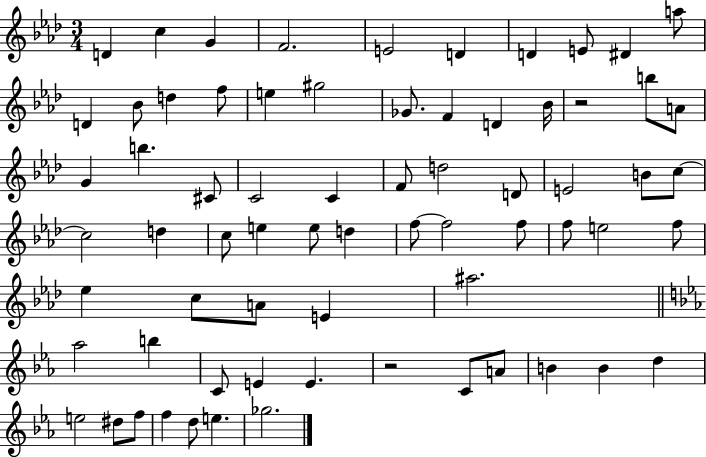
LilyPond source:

{
  \clef treble
  \numericTimeSignature
  \time 3/4
  \key aes \major
  d'4 c''4 g'4 | f'2. | e'2 d'4 | d'4 e'8 dis'4 a''8 | \break d'4 bes'8 d''4 f''8 | e''4 gis''2 | ges'8. f'4 d'4 bes'16 | r2 b''8 a'8 | \break g'4 b''4. cis'8 | c'2 c'4 | f'8 d''2 d'8 | e'2 b'8 c''8~ | \break c''2 d''4 | c''8 e''4 e''8 d''4 | f''8~ f''2 f''8 | f''8 e''2 f''8 | \break ees''4 c''8 a'8 e'4 | ais''2. | \bar "||" \break \key ees \major aes''2 b''4 | c'8 e'4 e'4. | r2 c'8 a'8 | b'4 b'4 d''4 | \break e''2 dis''8 f''8 | f''4 d''8 e''4. | ges''2. | \bar "|."
}